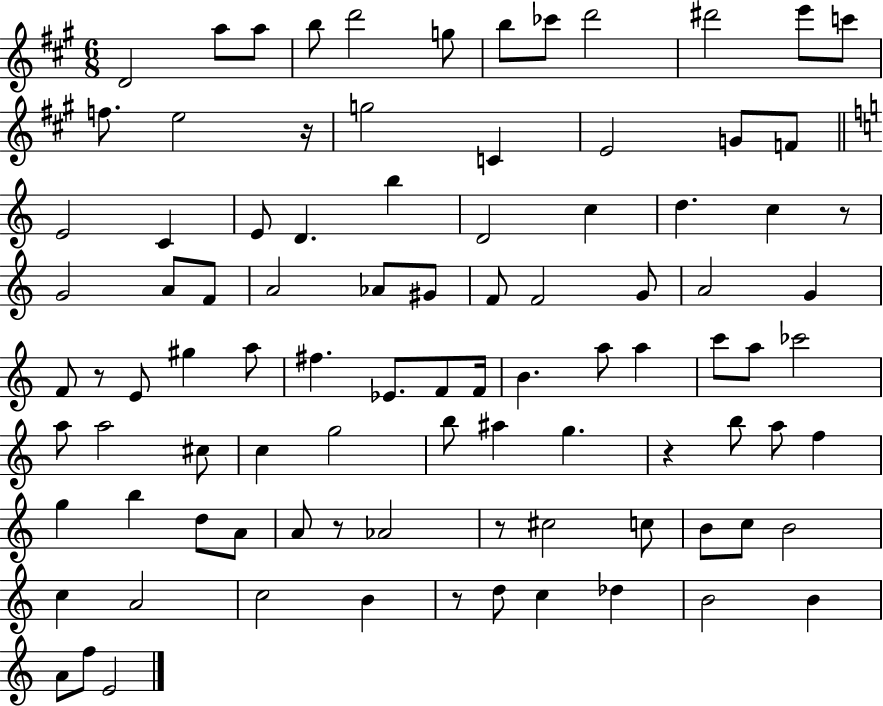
{
  \clef treble
  \numericTimeSignature
  \time 6/8
  \key a \major
  d'2 a''8 a''8 | b''8 d'''2 g''8 | b''8 ces'''8 d'''2 | dis'''2 e'''8 c'''8 | \break f''8. e''2 r16 | g''2 c'4 | e'2 g'8 f'8 | \bar "||" \break \key c \major e'2 c'4 | e'8 d'4. b''4 | d'2 c''4 | d''4. c''4 r8 | \break g'2 a'8 f'8 | a'2 aes'8 gis'8 | f'8 f'2 g'8 | a'2 g'4 | \break f'8 r8 e'8 gis''4 a''8 | fis''4. ees'8. f'8 f'16 | b'4. a''8 a''4 | c'''8 a''8 ces'''2 | \break a''8 a''2 cis''8 | c''4 g''2 | b''8 ais''4 g''4. | r4 b''8 a''8 f''4 | \break g''4 b''4 d''8 a'8 | a'8 r8 aes'2 | r8 cis''2 c''8 | b'8 c''8 b'2 | \break c''4 a'2 | c''2 b'4 | r8 d''8 c''4 des''4 | b'2 b'4 | \break a'8 f''8 e'2 | \bar "|."
}